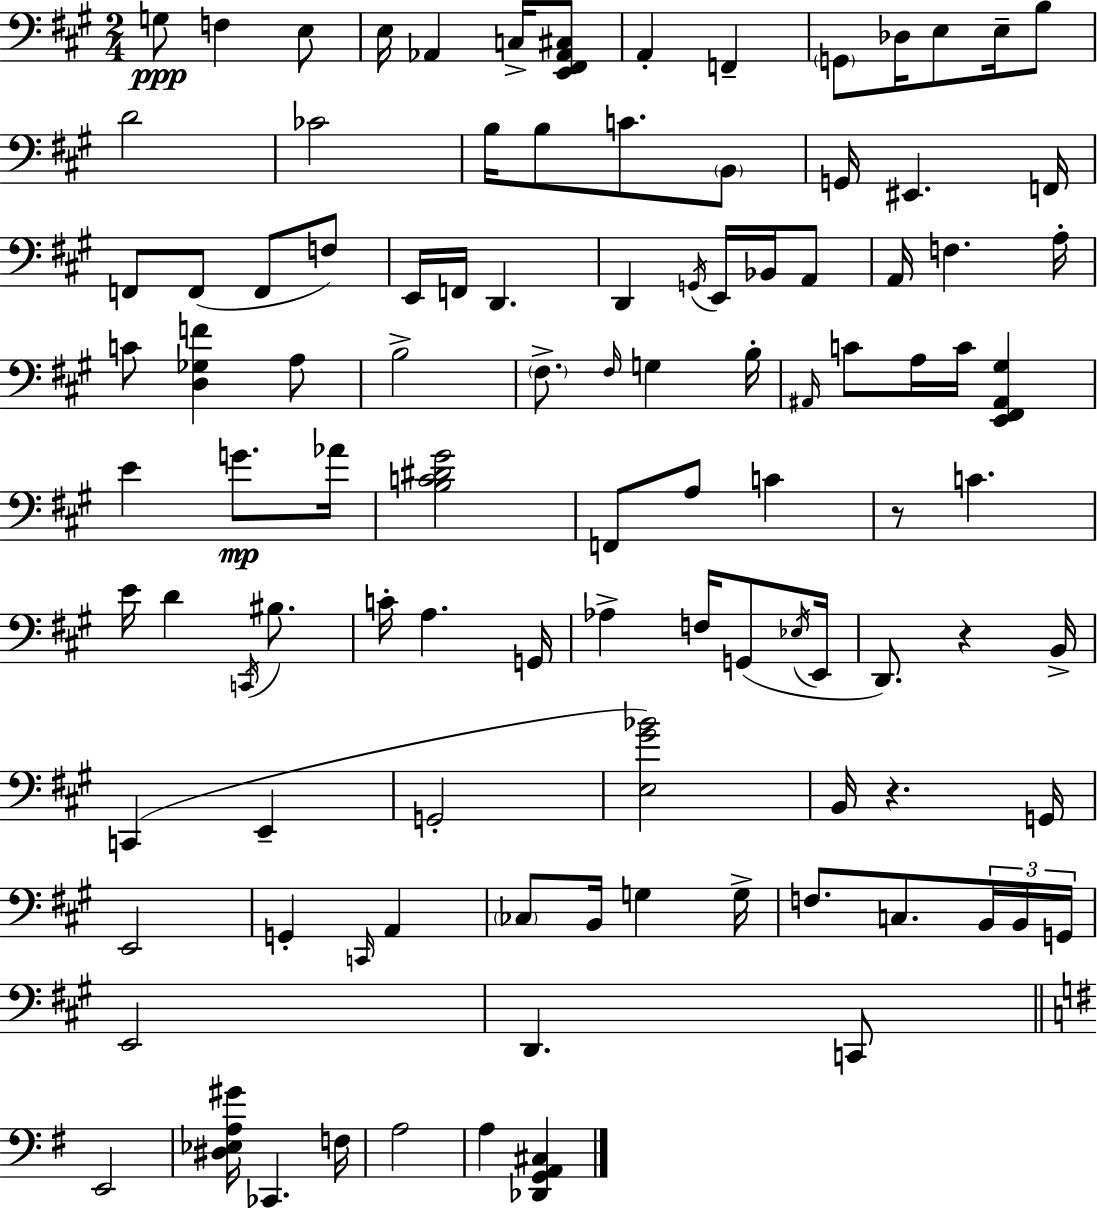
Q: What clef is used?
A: bass